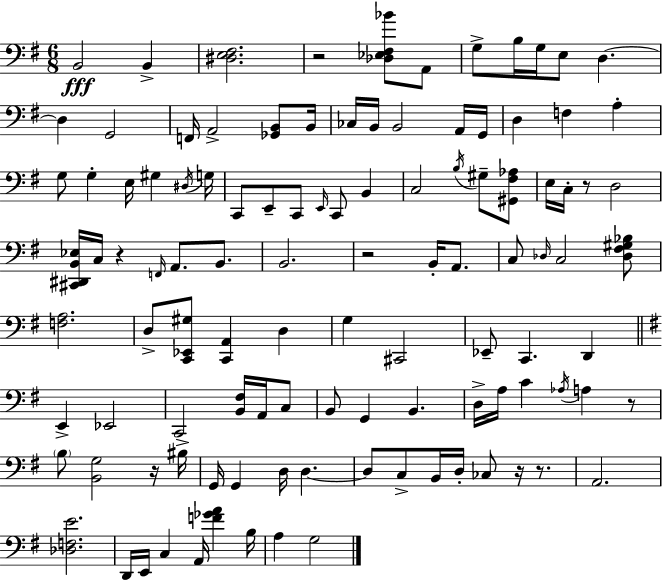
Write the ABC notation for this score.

X:1
T:
M:6/8
L:1/8
K:G clef=bass
!fff!B,,4 !accent!B,,2 | [^D,E,F,]6 | z4 [_D,_E,F,_B] A,, | !accent!G, B,/2 G,/2 E, D,3- |
D,2 G,,4 | =F,,/2 !accent!A,,4 [_G,,B,,] B,,/2 | _C,/2 B,,/2 B,,4 A,,/2 G,,/2 | D,2 =F,2 .A,2 |
G, .G,2 E,/2 ^G,2 {/^D,/2} =G,/2 | C,, !tenuto!E,, C,, {E,,/2} C,, B,,2 | C,4 {/B,/2} !tenuto!^G, [^G,,F,_A,] | E,/2 .C,/2 z D,4 |
[^C,,^D,,B,,_E,]/2 =C,/2 z2 {=F,,/2} A,,3/2 B,,3/2 | B,,6 | z4 .B,,/2 A,,3/2 | C, {_D,/2} C,4 [_D,F,^G,_B,] |
[=F,A,]6 | !accent!D, [C,,_E,,^G,] [C,,A,,]2 D,2 | G,2 ^C,,4 | !tenuto!_E,, C,,3 D,,2 ||
K:Em clef=bass
!accent!E,,2 _E,,4 | C,,4 [B,,F,]/2 A,,/2 C, | B,, G,,2 B,,3 | !accent!D,/2 A,/2 C2 {/_A,/2} =A,2 z |
B, [B,,G,]4 z/2 !accent!^B,/2 | G,,/2 G,,2 D,/2 D,3- | D, !accent!C, B,,/2 .D,/2 _C, z/2 z3/2 | A,,6 |
[_D,=F,E]6 | D,,/2 E,,/2 C,2 A,,/2 [=F_GA]2 B,/2 | A,2 G,4 |]